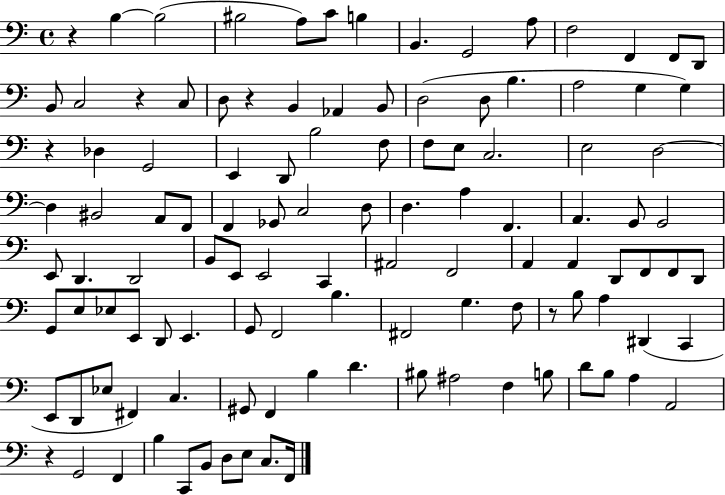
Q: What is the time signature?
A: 4/4